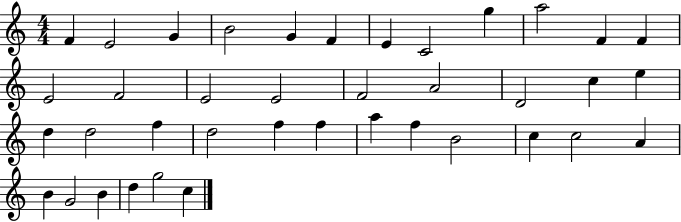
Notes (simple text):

F4/q E4/h G4/q B4/h G4/q F4/q E4/q C4/h G5/q A5/h F4/q F4/q E4/h F4/h E4/h E4/h F4/h A4/h D4/h C5/q E5/q D5/q D5/h F5/q D5/h F5/q F5/q A5/q F5/q B4/h C5/q C5/h A4/q B4/q G4/h B4/q D5/q G5/h C5/q